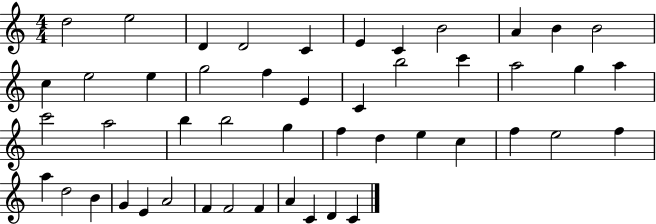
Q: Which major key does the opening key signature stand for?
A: C major